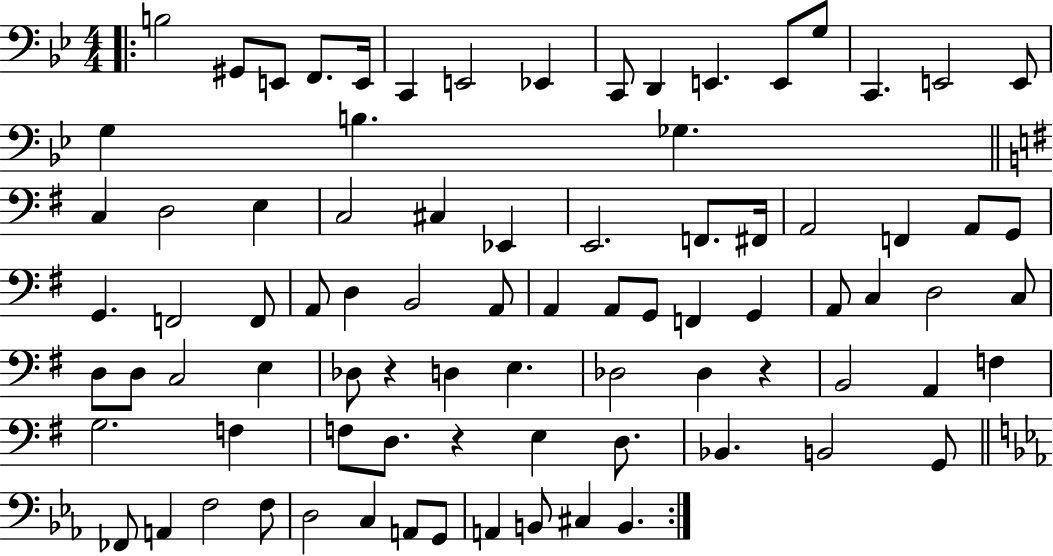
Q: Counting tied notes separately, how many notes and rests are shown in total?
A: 84